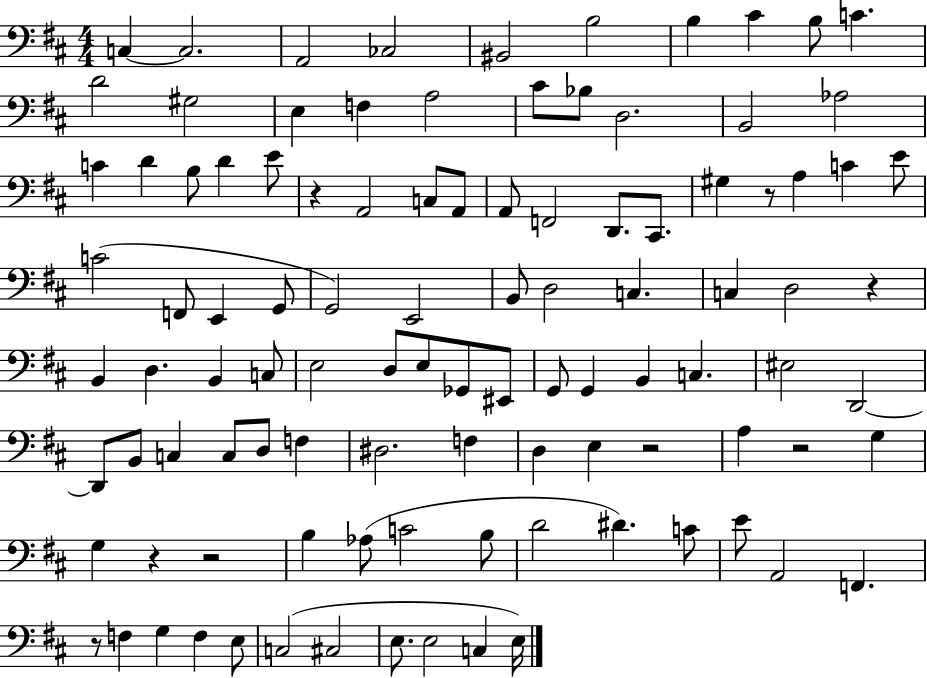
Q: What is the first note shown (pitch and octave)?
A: C3